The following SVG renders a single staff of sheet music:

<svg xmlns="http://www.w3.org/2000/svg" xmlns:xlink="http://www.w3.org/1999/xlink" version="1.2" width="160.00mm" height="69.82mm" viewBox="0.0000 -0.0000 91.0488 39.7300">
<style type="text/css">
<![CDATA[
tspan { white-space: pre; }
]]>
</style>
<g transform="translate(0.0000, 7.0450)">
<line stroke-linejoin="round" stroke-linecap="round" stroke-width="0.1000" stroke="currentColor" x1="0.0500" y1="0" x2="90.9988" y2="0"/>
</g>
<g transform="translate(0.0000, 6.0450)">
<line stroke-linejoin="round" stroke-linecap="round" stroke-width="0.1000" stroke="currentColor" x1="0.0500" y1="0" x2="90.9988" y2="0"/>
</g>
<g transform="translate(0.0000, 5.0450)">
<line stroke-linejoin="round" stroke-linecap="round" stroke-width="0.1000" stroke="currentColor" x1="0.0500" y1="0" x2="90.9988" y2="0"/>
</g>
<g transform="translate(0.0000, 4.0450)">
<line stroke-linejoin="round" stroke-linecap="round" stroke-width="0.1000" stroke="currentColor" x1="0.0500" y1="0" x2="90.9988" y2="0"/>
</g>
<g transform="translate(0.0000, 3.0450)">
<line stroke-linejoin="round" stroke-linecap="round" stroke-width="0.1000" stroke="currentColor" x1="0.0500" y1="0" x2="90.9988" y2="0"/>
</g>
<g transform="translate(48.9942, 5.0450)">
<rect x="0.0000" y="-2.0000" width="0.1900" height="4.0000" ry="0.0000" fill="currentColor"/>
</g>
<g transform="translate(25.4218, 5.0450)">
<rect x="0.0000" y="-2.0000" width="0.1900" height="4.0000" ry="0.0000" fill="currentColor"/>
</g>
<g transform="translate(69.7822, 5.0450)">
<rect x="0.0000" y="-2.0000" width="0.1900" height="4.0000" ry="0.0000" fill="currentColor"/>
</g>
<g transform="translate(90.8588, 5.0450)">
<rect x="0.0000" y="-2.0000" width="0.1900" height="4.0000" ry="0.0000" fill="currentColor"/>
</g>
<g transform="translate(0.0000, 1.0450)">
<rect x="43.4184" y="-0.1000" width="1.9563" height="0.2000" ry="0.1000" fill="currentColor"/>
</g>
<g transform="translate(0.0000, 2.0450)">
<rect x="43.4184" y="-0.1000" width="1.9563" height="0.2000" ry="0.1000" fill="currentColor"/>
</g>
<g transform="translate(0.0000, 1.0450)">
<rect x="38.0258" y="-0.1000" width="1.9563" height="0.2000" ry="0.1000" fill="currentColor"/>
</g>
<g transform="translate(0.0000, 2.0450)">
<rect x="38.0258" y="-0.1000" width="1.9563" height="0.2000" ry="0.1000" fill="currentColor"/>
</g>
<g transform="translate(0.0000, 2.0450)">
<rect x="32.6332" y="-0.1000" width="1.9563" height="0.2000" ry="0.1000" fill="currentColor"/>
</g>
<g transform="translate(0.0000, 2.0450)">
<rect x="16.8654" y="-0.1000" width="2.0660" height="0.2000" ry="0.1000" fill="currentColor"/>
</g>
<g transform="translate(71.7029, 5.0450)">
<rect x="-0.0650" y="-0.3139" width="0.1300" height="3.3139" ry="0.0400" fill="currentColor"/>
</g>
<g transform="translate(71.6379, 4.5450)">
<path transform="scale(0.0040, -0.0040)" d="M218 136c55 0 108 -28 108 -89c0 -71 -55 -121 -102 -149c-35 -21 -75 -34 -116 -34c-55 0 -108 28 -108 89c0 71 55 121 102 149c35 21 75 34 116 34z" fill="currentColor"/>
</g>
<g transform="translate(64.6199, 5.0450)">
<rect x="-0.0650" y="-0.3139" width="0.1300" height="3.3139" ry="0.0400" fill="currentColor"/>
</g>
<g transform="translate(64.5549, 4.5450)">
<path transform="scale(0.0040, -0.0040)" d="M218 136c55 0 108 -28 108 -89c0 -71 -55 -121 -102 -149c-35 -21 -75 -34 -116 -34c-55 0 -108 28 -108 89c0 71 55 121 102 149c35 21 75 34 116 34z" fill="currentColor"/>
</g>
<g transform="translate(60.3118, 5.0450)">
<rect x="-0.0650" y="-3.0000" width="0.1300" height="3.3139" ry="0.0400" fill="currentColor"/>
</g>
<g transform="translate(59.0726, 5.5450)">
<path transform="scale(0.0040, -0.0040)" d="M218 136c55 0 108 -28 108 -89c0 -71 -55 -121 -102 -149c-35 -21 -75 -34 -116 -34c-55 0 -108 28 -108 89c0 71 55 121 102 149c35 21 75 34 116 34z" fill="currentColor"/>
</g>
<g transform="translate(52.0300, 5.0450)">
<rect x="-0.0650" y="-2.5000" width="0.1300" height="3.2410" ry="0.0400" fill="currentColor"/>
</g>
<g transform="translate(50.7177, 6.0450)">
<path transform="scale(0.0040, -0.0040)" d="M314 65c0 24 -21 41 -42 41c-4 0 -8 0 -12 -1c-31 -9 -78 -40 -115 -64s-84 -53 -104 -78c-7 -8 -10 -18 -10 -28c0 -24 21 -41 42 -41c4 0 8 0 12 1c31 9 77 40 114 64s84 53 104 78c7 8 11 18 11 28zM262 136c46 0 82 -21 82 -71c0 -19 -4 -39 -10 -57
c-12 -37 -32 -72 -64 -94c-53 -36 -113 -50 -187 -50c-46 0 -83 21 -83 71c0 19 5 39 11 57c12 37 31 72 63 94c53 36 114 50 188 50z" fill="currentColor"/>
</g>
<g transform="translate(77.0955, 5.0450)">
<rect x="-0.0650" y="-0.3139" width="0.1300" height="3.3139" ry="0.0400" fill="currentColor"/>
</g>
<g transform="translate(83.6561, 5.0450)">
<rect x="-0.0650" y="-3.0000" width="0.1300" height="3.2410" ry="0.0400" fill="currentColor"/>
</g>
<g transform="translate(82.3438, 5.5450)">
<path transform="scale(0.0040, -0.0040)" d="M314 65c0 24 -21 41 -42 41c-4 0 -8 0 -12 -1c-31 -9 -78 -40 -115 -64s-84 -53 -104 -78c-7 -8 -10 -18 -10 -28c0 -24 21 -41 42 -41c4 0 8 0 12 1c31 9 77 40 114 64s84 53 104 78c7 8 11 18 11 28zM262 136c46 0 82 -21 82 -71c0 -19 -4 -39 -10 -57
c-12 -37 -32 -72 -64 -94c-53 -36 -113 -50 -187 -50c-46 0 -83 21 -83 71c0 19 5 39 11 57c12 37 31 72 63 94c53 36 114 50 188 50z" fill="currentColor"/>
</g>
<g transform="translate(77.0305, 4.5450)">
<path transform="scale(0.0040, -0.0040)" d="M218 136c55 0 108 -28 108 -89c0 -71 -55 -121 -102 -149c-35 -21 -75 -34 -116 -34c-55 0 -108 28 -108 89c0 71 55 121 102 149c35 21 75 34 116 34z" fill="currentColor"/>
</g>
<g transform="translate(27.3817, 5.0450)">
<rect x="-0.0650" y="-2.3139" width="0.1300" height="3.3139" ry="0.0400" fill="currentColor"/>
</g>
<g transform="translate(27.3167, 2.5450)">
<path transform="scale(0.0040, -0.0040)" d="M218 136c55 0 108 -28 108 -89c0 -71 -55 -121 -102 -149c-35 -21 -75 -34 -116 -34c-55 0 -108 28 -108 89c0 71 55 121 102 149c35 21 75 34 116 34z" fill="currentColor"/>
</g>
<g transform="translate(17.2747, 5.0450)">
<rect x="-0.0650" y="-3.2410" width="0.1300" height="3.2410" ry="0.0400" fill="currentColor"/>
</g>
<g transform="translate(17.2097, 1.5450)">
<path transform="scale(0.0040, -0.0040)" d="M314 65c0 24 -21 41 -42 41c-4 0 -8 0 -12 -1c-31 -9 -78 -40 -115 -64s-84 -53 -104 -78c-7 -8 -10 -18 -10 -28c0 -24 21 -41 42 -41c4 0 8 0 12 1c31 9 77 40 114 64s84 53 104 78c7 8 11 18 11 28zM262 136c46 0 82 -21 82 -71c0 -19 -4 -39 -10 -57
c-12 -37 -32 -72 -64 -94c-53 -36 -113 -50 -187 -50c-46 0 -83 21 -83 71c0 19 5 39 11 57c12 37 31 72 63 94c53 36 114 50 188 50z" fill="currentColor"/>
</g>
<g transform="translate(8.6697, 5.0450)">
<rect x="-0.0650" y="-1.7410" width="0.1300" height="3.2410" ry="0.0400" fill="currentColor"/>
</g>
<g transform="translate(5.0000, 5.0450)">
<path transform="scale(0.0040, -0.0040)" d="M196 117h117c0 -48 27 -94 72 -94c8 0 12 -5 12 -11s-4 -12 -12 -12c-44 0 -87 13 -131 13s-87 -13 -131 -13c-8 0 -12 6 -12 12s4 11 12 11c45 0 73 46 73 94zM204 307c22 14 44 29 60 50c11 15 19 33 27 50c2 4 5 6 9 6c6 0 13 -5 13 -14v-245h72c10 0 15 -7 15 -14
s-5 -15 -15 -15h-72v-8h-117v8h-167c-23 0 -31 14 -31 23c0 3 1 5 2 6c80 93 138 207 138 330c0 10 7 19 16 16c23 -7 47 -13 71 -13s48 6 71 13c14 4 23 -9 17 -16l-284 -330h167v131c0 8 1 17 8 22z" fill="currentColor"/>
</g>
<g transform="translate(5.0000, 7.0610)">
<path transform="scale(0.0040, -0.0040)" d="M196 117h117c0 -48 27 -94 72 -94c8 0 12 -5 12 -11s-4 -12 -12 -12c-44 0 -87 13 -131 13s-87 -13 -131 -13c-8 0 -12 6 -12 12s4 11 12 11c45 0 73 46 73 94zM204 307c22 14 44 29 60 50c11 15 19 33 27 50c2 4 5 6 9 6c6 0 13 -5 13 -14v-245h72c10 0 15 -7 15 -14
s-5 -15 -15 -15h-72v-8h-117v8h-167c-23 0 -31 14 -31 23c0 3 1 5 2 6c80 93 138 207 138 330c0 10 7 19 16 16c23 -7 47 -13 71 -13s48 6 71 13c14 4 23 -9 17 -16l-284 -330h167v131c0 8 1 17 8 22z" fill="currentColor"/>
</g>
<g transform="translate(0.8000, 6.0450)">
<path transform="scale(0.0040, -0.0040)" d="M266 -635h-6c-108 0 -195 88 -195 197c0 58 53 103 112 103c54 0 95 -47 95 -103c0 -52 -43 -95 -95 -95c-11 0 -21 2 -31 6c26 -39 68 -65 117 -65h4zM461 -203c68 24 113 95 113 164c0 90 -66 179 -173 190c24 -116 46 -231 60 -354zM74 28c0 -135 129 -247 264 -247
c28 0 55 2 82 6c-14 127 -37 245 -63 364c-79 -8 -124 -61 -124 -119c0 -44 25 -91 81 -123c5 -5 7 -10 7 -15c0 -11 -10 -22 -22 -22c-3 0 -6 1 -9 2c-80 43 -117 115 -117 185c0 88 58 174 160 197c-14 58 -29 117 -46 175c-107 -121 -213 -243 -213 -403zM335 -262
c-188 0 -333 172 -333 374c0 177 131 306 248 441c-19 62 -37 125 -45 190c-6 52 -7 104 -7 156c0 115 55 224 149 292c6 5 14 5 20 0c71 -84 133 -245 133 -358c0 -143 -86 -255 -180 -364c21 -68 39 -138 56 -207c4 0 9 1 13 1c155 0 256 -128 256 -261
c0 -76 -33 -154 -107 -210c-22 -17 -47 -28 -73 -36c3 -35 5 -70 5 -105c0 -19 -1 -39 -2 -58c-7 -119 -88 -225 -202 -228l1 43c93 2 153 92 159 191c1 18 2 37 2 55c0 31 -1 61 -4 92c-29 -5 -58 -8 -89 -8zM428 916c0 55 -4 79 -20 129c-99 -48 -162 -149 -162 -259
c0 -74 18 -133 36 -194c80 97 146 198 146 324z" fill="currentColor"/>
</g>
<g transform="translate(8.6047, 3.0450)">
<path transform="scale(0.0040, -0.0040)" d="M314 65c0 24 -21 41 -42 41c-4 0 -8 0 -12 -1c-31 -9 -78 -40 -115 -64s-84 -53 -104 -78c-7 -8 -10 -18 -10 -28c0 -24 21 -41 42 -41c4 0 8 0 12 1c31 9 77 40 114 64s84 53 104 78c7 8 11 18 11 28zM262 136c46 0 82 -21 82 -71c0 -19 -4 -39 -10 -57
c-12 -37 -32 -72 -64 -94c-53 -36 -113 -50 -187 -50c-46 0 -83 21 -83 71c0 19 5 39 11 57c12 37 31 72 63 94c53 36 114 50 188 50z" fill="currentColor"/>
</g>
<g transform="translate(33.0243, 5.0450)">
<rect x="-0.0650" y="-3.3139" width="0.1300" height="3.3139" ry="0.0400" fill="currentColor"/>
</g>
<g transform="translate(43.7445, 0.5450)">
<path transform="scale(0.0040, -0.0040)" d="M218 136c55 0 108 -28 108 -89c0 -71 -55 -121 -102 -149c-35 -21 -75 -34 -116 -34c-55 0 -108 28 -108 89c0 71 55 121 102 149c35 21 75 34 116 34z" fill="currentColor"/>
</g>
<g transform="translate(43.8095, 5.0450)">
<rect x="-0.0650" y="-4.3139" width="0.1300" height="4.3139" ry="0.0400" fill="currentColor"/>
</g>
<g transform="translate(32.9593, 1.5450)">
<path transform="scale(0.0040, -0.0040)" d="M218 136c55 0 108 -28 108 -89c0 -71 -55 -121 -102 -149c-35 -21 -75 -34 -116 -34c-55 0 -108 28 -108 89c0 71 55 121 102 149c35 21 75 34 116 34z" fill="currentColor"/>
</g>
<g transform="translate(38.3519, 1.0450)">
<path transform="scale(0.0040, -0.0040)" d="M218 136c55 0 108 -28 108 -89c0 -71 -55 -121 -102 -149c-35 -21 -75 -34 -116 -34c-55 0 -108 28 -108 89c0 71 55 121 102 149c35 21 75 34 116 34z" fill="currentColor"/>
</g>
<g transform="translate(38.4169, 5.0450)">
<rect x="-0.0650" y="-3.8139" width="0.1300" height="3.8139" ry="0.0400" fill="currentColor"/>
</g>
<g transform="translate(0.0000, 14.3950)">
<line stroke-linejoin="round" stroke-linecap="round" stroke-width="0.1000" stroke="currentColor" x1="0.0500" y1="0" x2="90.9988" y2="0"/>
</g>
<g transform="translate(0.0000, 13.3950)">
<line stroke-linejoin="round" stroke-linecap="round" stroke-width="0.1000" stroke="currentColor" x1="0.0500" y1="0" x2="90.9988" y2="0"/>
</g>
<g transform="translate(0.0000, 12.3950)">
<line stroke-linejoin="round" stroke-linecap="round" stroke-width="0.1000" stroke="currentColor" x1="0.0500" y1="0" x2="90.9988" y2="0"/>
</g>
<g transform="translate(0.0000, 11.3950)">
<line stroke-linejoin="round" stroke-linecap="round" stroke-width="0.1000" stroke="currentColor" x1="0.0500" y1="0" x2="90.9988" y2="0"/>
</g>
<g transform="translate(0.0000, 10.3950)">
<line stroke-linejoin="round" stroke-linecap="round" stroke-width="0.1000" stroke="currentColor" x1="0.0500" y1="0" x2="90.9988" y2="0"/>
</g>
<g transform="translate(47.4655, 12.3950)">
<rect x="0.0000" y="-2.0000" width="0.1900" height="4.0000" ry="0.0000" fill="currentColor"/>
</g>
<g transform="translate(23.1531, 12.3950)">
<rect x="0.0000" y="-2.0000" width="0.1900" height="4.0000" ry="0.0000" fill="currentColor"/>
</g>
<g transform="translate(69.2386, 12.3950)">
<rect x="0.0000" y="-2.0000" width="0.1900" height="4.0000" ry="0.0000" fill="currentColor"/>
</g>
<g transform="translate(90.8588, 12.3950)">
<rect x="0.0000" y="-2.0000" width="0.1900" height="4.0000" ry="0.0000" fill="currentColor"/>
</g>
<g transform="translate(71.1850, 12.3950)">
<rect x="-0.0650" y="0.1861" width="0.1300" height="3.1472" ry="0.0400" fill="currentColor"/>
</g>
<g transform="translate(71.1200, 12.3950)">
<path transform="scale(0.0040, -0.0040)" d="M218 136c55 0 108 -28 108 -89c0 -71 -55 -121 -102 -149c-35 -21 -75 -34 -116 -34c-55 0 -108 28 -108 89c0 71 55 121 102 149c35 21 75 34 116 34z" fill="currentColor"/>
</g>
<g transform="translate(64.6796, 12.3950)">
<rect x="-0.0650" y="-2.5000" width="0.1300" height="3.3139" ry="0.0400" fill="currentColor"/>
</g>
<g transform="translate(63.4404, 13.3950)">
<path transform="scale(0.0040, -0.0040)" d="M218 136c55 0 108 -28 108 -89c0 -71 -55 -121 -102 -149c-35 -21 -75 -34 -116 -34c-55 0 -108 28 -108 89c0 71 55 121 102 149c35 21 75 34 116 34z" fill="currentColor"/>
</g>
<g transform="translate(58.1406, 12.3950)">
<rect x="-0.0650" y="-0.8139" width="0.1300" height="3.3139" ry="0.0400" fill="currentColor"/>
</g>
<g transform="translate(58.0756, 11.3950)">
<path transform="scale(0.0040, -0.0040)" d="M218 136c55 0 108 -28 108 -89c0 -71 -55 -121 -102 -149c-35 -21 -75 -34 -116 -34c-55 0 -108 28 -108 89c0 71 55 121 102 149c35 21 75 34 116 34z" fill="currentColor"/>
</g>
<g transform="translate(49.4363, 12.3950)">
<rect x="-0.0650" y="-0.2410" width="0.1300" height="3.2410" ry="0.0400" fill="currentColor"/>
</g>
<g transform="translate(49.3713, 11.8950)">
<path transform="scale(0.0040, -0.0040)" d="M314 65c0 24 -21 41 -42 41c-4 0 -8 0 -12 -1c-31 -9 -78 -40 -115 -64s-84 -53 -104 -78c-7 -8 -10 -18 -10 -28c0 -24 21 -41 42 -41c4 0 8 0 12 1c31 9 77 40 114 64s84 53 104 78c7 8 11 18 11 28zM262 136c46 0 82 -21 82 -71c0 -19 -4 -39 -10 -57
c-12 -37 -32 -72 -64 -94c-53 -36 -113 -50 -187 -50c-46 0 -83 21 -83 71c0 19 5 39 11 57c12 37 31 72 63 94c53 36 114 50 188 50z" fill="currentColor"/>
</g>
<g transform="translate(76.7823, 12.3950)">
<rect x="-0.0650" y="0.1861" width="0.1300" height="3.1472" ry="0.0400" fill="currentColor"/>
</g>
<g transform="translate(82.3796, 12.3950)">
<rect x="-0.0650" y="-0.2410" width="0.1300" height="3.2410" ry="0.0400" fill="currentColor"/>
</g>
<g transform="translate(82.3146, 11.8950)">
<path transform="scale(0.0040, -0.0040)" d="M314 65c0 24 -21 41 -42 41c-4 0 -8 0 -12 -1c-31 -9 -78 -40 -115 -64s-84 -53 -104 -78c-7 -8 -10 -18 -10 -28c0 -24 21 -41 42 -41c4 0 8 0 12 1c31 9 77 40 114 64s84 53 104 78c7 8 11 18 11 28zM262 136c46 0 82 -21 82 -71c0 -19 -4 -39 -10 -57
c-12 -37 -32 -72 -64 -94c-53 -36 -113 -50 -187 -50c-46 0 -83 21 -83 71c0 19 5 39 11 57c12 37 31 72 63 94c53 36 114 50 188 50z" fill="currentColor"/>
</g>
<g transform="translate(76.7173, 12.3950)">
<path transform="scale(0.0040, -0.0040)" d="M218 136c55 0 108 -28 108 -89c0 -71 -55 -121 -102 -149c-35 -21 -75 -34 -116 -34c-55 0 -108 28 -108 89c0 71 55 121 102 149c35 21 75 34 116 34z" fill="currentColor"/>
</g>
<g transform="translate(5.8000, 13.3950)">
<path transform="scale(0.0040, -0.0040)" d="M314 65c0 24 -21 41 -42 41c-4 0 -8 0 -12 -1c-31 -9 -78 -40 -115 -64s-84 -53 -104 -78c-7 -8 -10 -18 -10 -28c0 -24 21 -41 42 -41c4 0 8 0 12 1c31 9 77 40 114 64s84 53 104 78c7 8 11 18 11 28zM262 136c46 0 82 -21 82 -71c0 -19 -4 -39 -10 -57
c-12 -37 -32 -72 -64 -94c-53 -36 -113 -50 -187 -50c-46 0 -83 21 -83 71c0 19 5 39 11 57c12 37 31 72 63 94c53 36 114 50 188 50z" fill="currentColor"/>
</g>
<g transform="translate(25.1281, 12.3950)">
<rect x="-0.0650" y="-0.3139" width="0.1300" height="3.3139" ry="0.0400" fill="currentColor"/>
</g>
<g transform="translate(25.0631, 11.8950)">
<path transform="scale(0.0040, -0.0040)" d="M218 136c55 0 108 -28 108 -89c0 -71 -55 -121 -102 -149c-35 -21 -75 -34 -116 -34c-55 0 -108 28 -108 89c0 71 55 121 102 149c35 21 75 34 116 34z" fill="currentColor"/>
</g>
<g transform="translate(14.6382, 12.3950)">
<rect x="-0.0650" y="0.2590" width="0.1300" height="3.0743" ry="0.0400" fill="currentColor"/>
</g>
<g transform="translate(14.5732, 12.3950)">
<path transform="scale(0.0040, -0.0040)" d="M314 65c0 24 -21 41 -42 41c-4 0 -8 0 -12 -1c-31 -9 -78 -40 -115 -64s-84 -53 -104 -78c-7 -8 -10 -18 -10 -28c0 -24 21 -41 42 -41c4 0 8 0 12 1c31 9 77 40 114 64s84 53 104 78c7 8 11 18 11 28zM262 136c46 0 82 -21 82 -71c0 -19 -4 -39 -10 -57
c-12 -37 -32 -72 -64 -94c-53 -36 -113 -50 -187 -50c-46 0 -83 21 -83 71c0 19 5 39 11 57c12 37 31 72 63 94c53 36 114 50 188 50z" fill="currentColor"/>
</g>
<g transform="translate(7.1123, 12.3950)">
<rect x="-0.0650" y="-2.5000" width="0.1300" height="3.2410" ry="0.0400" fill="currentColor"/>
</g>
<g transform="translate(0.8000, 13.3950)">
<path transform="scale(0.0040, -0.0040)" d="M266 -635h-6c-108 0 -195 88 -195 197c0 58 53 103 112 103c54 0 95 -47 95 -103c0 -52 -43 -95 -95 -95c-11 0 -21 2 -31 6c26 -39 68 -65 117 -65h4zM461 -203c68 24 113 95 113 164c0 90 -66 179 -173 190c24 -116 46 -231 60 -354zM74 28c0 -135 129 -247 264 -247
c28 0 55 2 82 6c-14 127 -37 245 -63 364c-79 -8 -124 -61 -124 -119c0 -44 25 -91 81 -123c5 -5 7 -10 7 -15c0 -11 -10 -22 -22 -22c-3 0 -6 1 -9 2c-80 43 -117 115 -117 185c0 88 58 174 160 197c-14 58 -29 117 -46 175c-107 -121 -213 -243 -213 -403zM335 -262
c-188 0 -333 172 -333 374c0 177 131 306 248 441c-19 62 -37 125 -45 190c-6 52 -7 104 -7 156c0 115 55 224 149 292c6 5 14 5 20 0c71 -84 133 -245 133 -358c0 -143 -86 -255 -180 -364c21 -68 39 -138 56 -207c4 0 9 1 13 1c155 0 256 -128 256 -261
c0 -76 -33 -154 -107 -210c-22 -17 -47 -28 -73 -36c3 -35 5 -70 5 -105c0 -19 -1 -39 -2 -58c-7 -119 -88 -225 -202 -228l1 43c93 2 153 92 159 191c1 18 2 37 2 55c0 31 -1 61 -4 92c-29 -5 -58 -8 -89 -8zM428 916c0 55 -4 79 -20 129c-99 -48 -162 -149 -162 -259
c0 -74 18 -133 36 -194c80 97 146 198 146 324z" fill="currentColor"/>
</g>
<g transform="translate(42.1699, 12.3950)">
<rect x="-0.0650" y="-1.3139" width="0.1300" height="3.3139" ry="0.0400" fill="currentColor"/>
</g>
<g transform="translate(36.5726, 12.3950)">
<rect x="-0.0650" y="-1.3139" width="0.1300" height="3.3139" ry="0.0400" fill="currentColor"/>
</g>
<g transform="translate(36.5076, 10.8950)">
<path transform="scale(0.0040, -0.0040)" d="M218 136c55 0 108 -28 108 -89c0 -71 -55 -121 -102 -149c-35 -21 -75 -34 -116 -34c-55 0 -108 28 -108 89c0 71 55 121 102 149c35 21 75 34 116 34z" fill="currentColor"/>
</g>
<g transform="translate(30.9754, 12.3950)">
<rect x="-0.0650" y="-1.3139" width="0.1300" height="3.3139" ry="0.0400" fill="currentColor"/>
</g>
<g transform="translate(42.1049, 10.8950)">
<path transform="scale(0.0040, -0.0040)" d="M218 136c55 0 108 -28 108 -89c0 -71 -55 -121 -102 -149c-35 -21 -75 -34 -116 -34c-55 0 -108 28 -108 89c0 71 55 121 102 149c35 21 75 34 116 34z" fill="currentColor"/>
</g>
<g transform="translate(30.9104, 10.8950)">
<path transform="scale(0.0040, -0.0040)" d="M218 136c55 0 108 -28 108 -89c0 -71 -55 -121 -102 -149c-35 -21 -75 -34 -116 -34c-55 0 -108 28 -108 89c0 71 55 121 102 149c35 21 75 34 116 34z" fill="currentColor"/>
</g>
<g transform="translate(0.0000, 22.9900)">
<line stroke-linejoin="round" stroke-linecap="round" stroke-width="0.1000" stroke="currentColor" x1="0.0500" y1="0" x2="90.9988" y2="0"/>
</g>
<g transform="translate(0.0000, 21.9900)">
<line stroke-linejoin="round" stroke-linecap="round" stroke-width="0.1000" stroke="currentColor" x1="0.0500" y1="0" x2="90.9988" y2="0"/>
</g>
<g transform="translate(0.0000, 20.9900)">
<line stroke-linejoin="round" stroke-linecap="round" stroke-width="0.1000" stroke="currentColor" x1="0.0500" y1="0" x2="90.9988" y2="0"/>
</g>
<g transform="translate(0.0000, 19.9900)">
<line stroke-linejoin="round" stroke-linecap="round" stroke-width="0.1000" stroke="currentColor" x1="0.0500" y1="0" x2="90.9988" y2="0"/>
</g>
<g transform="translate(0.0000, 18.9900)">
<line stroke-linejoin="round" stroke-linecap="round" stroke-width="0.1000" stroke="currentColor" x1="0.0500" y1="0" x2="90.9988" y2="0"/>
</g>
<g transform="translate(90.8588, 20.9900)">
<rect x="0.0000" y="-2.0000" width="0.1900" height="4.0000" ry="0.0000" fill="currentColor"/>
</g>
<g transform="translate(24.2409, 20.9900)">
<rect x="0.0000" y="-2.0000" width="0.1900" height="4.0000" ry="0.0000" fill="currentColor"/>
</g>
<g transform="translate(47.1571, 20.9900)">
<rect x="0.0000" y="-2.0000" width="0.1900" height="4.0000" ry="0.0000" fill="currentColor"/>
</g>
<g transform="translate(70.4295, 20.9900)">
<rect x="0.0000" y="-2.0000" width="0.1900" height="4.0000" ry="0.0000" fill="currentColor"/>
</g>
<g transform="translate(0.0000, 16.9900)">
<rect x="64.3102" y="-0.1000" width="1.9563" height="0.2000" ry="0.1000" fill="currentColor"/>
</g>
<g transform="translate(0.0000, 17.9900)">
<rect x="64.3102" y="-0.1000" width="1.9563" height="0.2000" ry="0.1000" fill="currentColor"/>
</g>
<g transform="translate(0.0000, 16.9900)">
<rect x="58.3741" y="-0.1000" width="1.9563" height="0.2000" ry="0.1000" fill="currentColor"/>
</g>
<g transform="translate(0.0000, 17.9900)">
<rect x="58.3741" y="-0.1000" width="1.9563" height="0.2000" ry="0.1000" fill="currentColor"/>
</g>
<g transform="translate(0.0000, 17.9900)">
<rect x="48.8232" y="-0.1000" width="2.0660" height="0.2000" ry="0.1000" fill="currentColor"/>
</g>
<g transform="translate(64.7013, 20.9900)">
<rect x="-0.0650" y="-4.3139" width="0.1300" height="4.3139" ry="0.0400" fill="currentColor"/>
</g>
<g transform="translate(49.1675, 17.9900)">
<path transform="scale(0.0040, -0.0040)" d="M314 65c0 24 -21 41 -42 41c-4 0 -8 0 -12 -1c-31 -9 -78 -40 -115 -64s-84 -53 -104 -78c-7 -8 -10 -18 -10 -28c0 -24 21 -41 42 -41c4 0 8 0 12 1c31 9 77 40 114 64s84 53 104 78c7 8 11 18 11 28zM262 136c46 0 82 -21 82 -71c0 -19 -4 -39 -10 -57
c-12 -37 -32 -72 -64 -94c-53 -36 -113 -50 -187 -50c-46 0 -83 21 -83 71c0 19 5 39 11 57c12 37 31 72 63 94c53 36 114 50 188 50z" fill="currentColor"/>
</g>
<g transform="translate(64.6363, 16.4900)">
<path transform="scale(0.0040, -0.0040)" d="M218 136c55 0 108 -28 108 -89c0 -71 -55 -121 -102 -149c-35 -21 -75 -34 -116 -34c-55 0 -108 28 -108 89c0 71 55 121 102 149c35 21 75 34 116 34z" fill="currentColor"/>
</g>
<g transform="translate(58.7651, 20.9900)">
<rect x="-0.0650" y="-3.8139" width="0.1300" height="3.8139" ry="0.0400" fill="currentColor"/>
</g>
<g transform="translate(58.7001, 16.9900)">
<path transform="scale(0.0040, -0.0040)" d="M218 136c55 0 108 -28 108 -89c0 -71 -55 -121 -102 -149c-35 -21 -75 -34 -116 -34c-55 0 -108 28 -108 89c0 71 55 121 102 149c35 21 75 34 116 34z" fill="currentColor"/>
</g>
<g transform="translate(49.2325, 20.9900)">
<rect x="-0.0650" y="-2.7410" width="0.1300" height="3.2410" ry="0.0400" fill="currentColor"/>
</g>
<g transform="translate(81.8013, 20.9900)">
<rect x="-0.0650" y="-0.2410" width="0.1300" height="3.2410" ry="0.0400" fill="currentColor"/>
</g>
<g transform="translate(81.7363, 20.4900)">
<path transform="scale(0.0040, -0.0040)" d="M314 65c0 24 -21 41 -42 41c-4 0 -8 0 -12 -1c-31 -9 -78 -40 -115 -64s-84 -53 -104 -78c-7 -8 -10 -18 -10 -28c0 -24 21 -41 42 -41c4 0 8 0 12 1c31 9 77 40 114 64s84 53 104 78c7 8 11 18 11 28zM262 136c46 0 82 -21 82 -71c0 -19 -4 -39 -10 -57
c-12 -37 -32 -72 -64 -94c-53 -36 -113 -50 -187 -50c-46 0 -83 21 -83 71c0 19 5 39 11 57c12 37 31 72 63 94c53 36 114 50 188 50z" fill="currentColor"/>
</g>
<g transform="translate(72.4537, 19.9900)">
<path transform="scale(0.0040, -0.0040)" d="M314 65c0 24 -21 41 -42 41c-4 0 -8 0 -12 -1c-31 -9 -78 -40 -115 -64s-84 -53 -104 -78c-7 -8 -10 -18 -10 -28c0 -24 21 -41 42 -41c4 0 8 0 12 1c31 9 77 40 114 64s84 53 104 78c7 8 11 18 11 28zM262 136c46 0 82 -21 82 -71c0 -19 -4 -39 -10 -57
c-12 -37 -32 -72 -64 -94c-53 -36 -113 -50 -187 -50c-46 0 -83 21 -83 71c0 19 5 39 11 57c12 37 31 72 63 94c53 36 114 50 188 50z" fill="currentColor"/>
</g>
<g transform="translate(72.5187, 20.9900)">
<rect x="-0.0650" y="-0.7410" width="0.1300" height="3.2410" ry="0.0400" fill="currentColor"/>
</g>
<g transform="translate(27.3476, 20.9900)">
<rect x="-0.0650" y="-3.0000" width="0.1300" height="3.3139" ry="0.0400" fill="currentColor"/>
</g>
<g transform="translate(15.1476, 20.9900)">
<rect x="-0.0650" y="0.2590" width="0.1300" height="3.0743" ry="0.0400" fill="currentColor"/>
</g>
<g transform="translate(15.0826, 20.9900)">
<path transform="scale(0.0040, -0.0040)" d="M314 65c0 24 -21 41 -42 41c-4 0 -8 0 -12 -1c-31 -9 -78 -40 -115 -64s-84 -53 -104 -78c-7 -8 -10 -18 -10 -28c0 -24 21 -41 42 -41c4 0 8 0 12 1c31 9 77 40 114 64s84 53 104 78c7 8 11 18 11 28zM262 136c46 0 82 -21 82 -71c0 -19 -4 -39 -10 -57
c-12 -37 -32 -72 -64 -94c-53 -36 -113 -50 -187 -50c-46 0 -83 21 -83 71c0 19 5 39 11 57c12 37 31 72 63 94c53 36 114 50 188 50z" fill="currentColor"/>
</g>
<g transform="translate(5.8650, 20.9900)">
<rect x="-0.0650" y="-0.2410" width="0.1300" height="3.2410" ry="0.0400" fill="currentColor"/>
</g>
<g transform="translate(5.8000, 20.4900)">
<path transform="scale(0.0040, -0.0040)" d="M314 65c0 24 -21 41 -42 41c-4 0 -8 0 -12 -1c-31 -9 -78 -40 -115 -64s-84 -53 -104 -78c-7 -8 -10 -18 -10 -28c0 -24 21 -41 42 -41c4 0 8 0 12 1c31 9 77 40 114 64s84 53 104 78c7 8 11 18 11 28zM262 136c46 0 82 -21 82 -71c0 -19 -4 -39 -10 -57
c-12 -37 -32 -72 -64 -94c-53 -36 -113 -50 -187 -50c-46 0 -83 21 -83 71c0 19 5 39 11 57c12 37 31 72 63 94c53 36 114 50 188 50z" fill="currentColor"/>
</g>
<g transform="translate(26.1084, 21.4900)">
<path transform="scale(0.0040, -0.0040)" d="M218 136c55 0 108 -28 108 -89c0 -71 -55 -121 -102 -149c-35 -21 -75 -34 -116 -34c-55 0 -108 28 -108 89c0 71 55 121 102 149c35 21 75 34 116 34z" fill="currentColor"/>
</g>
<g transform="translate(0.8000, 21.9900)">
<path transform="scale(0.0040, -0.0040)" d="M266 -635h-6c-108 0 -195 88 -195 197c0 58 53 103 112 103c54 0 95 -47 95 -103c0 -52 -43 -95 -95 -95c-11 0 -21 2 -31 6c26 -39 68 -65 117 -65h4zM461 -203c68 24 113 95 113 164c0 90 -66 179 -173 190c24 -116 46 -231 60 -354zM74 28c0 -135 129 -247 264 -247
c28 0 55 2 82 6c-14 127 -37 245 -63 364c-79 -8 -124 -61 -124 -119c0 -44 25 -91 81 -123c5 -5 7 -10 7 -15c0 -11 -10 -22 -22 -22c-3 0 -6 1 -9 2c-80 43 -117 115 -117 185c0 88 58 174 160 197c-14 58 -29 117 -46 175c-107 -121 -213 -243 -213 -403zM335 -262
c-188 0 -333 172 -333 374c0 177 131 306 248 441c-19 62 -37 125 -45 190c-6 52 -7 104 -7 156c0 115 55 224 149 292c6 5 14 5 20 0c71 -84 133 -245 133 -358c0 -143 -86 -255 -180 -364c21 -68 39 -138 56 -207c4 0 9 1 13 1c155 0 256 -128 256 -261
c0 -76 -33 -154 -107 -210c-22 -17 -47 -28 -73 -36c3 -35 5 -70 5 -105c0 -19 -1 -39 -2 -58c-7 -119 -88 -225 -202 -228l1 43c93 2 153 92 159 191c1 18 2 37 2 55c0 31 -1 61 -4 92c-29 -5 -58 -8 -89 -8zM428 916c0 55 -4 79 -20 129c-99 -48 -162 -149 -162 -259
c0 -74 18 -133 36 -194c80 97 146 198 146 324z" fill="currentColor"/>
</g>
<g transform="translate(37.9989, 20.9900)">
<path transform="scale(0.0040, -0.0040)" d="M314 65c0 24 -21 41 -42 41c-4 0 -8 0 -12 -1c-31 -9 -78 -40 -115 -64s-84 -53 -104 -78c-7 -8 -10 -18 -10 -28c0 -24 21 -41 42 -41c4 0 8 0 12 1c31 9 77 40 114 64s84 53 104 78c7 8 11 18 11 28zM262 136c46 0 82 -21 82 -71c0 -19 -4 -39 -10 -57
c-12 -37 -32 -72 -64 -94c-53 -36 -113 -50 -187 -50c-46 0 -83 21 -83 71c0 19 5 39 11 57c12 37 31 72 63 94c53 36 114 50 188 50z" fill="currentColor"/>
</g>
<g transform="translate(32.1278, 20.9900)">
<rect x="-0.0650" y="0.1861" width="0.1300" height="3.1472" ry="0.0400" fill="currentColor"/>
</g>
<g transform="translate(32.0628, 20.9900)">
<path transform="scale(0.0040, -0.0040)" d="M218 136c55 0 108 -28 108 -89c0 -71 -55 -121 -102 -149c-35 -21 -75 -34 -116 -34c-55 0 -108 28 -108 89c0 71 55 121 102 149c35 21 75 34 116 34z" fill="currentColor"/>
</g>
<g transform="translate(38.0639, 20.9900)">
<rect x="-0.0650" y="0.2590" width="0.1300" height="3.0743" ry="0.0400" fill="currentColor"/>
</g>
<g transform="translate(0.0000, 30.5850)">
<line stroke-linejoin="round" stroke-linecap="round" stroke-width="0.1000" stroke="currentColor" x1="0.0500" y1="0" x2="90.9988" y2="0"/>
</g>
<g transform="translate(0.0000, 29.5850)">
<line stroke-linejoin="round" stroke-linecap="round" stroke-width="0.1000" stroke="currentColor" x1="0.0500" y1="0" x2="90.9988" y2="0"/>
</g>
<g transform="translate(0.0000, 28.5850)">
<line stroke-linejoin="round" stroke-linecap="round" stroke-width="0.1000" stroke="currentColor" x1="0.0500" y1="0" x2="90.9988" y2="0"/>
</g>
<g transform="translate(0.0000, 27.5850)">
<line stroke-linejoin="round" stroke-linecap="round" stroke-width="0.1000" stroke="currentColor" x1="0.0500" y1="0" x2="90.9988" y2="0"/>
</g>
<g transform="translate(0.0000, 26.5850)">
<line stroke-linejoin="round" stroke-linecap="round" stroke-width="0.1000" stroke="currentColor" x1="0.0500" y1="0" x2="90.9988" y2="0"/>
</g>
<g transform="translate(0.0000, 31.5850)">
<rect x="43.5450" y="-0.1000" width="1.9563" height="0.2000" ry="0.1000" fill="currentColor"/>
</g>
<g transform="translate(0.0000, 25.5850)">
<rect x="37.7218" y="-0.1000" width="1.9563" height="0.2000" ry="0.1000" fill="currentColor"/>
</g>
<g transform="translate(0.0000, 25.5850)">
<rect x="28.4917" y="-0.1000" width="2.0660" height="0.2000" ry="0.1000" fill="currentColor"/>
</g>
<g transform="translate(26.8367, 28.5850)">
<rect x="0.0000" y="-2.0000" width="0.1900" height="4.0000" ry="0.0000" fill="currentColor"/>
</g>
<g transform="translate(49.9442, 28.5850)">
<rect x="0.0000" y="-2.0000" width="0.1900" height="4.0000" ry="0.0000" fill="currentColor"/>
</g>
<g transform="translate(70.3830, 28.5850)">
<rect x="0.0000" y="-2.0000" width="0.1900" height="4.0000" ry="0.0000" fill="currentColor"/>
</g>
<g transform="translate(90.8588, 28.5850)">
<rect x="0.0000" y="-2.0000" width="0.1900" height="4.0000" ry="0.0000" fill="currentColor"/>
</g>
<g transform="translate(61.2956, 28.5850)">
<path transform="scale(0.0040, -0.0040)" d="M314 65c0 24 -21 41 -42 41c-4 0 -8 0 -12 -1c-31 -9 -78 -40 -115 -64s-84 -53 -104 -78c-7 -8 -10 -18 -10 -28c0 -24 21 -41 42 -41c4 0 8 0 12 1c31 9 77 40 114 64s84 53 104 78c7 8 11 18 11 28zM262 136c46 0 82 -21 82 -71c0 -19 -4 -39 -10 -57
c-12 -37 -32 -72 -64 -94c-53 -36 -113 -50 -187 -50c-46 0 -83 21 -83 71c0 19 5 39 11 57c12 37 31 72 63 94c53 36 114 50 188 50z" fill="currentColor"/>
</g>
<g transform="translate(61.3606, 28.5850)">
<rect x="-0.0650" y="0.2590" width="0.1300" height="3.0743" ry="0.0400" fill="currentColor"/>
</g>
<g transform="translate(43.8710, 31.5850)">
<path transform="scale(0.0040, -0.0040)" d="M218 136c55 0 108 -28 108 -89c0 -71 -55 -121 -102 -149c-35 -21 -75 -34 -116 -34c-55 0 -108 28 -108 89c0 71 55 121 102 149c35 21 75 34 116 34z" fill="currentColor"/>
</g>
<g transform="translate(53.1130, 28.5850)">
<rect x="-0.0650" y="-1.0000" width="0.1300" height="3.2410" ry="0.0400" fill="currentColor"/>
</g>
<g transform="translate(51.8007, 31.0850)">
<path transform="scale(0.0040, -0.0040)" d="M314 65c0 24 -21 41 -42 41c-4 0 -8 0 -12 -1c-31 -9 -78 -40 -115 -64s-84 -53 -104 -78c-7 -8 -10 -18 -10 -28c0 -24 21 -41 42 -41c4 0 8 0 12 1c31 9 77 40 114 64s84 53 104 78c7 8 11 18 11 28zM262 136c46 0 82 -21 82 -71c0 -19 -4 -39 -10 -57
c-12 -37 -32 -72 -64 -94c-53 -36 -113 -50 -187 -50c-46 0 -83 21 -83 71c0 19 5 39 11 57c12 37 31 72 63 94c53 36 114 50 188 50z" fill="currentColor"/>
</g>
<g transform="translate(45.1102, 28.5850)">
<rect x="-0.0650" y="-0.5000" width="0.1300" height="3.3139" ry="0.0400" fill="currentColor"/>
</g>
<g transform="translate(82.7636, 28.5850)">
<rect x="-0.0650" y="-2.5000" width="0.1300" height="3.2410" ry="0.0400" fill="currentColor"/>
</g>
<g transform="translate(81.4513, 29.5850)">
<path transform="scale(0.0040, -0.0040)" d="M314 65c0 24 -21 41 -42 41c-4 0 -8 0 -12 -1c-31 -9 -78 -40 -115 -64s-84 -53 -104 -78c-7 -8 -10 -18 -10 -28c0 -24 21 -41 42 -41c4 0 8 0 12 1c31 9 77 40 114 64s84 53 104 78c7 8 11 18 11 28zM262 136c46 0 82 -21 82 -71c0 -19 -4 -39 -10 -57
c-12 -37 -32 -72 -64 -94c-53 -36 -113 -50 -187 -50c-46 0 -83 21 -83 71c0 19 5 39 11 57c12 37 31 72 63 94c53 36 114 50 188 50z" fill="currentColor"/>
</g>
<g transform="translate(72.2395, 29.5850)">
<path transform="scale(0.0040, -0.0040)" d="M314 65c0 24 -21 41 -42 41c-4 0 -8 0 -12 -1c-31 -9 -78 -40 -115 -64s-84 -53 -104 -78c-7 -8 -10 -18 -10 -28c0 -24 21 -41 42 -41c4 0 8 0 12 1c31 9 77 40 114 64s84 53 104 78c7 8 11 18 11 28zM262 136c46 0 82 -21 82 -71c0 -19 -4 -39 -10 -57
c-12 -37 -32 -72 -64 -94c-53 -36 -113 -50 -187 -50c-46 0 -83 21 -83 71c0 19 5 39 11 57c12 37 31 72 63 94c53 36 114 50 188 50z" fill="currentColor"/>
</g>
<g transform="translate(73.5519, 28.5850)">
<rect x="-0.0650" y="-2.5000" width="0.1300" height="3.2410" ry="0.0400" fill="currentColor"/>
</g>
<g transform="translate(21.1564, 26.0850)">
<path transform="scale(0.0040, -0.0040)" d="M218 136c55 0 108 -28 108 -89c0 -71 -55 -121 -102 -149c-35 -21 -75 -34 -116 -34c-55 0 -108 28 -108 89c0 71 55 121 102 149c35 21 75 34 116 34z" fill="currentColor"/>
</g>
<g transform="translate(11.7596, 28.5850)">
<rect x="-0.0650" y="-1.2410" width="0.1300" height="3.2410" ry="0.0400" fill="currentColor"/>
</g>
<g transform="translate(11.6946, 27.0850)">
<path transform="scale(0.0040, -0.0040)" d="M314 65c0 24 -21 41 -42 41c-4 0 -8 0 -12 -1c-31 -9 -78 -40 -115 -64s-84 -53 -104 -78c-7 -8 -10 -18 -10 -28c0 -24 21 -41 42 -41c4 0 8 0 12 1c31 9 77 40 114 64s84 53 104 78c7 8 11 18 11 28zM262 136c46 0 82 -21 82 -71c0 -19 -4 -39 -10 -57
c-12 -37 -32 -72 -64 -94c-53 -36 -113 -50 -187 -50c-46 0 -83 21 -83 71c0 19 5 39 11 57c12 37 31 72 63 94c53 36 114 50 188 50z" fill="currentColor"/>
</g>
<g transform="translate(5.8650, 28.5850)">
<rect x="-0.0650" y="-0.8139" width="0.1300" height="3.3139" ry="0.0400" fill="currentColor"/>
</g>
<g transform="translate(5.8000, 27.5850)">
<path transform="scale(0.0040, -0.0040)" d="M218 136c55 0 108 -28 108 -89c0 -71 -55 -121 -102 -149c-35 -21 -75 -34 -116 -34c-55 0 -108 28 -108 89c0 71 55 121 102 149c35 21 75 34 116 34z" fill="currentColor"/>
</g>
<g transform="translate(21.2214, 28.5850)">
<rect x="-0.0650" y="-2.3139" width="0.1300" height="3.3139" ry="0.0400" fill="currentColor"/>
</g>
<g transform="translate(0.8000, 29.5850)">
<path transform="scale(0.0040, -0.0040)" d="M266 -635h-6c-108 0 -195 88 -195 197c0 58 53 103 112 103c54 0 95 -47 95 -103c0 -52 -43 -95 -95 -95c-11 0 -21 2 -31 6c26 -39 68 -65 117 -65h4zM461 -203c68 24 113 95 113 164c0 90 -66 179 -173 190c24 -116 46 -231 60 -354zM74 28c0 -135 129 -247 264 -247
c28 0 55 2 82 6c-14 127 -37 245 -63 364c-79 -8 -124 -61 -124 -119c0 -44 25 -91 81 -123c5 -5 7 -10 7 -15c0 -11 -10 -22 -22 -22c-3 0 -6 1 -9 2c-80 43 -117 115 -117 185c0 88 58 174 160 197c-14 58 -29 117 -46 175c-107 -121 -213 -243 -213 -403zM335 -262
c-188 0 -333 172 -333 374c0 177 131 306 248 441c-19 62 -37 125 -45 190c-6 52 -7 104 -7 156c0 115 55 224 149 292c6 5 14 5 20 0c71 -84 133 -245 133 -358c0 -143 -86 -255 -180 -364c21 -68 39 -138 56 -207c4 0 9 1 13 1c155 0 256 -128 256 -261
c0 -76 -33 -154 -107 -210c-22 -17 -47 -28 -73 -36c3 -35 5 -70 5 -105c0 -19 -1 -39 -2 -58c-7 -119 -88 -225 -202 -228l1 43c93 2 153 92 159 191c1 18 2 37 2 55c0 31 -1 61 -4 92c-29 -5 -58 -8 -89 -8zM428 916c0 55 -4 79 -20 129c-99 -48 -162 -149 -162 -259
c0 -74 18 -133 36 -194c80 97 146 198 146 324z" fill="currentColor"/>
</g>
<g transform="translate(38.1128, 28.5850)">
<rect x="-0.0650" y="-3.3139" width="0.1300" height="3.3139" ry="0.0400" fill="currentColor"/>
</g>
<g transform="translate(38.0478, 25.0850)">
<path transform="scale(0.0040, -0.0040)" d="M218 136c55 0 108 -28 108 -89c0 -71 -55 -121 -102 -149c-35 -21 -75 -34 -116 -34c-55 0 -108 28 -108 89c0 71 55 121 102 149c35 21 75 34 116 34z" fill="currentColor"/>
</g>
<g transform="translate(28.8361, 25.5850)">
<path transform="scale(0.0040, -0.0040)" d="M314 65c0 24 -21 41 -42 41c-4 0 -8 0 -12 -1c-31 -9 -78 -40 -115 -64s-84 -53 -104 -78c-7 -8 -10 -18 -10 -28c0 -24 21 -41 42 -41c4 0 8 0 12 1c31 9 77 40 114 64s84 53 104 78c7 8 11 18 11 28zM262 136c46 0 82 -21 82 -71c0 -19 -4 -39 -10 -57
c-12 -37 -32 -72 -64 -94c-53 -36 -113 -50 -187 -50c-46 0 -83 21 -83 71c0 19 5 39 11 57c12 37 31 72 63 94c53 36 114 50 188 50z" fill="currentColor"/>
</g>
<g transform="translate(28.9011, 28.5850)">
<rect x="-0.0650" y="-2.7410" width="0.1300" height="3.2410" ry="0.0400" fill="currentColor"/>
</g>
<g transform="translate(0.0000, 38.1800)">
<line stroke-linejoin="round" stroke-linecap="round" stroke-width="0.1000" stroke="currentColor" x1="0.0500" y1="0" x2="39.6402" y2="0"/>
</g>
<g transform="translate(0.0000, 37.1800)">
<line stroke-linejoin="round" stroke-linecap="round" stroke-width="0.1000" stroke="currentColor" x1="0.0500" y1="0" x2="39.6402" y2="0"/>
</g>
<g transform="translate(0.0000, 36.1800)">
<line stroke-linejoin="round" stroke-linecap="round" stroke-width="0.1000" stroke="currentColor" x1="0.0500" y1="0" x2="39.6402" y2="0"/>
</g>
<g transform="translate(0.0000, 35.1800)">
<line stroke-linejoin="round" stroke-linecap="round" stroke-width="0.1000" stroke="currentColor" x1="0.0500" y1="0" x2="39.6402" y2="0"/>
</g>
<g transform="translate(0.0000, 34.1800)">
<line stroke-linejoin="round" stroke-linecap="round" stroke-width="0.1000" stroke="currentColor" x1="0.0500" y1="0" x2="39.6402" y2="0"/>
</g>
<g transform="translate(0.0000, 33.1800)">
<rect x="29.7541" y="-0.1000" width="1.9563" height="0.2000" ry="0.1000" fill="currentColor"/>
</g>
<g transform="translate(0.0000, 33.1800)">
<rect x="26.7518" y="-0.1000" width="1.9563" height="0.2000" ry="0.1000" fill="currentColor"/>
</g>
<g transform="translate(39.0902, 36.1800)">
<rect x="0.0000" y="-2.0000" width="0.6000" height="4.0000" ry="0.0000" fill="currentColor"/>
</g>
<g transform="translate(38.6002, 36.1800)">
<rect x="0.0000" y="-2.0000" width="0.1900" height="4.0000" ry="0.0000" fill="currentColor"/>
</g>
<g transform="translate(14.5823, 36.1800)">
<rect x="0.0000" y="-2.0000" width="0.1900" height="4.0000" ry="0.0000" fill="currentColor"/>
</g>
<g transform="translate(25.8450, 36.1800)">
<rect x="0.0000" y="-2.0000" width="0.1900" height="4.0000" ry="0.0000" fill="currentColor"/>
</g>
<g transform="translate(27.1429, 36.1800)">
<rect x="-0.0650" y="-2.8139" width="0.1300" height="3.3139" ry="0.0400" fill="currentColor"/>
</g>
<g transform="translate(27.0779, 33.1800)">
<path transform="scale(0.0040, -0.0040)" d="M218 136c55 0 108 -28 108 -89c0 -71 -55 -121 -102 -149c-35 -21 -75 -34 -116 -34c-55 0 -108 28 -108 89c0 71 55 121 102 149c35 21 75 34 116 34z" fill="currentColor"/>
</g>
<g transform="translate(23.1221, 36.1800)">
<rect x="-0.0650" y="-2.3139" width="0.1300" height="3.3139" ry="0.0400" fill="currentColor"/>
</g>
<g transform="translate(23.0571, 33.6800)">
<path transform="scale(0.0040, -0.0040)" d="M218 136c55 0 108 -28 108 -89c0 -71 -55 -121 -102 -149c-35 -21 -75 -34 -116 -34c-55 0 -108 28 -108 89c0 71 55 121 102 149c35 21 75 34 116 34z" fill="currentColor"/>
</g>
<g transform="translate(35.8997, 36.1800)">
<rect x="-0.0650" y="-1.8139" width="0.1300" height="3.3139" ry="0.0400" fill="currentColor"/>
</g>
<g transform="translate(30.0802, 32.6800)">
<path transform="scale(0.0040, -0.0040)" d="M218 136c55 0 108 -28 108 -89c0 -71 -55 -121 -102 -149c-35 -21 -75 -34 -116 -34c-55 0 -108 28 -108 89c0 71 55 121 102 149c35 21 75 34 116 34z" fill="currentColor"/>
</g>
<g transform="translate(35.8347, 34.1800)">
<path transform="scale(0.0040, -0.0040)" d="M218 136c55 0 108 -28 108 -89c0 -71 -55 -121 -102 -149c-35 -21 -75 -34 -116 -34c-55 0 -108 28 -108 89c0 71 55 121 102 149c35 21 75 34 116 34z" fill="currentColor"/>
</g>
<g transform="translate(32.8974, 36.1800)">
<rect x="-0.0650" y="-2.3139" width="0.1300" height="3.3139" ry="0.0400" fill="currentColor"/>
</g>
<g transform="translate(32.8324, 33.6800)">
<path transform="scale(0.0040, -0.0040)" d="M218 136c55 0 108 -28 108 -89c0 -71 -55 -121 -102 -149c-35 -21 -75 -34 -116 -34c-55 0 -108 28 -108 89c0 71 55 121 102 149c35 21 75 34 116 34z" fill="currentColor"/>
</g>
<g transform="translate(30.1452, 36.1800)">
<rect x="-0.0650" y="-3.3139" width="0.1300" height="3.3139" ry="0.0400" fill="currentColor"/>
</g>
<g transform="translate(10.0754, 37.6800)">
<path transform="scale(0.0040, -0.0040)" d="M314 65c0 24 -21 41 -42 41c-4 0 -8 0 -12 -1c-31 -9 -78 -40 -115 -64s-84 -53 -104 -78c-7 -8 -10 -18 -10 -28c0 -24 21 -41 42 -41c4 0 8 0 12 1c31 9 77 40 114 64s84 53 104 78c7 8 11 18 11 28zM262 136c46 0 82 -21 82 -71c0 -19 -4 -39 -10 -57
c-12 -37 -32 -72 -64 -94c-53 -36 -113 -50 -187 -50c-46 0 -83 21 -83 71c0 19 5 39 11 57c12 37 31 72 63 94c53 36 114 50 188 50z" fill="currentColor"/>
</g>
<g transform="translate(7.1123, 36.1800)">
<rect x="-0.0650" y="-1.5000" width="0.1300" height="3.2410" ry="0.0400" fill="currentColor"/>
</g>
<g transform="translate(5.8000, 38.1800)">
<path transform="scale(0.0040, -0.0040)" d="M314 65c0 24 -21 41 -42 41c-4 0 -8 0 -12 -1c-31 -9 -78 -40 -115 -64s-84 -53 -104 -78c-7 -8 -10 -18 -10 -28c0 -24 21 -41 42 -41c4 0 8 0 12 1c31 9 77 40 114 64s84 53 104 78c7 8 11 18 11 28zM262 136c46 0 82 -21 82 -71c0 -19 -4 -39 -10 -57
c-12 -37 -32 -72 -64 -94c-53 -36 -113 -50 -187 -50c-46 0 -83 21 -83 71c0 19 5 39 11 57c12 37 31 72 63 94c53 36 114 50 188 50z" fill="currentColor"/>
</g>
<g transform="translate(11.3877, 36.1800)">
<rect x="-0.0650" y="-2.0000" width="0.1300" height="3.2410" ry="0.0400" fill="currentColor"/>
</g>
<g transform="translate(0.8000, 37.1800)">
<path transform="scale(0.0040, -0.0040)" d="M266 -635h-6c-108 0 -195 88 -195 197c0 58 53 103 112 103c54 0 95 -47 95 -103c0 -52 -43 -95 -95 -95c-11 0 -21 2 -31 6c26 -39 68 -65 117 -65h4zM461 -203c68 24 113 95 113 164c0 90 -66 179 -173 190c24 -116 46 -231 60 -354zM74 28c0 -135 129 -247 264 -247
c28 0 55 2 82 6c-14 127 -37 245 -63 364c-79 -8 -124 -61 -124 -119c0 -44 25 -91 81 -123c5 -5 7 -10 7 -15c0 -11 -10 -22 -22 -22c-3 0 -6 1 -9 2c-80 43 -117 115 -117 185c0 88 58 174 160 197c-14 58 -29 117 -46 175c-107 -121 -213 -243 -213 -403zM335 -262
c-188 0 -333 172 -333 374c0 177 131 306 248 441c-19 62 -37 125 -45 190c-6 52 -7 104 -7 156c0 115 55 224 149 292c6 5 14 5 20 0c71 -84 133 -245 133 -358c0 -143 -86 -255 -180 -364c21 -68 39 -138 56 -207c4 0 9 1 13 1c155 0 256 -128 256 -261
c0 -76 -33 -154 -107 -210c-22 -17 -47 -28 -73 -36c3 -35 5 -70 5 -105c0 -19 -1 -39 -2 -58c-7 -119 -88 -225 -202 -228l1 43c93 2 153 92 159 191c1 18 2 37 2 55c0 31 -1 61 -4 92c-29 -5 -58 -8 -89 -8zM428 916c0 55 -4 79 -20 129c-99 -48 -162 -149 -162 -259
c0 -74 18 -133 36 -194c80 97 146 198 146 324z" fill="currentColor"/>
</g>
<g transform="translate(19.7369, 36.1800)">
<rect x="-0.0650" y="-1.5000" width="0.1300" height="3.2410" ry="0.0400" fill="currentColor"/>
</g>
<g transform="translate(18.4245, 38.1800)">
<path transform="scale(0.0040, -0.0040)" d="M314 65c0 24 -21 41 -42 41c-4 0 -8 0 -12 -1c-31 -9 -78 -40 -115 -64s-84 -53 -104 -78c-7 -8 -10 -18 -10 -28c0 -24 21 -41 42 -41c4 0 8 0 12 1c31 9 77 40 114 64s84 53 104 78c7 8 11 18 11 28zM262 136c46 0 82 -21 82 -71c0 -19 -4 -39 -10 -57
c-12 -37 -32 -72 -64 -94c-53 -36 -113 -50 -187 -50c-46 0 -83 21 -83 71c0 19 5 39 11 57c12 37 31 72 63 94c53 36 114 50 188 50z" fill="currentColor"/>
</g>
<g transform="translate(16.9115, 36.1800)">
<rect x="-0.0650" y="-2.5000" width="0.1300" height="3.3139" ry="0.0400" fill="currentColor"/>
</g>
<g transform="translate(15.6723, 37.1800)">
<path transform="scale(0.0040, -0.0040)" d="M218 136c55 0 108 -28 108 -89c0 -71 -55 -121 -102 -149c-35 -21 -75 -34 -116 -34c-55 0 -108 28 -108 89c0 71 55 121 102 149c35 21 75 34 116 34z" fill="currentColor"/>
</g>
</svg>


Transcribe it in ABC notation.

X:1
T:
M:4/4
L:1/8
K:C
f4 b4 | g2 b2 c'2 d'2 | G4 A2 c2 | c2 c2 A4 |
G4 B4 | c2 e2 e2 e2 | c4 d2 G2 | B2 B2 c4 |
c4 B4 | A2 B2 B4 | a4 c'2 d'2 | d4 c4 |
d2 e4 g2 | a4 b2 C2 | D4 B4 | G4 G4 |
E4 F4 | G2 E4 g2 | a2 b2 g2 f2 |]